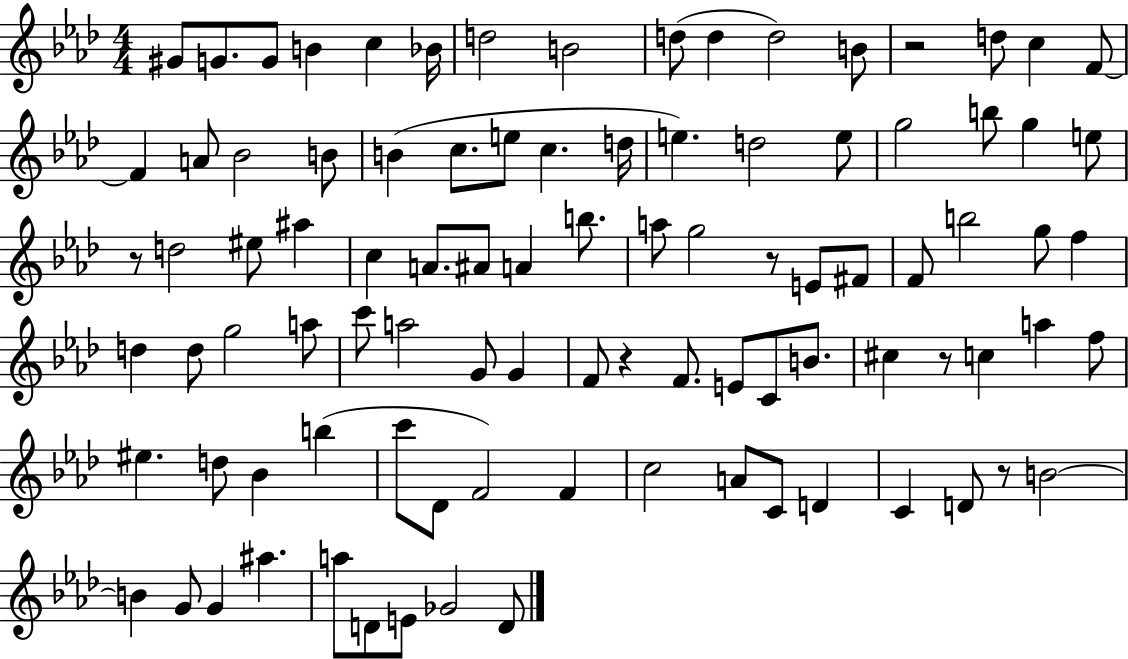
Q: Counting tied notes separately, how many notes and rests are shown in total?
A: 94